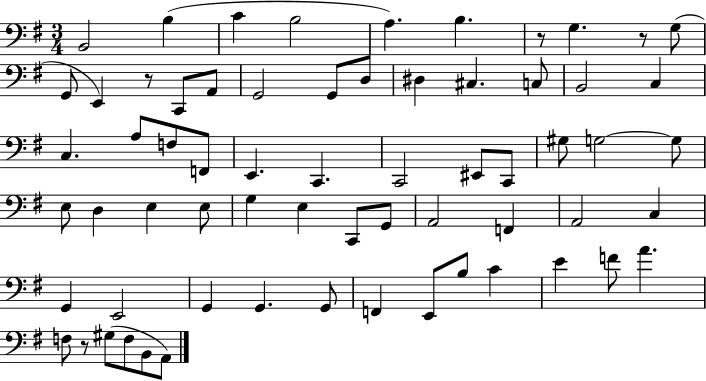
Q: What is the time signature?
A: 3/4